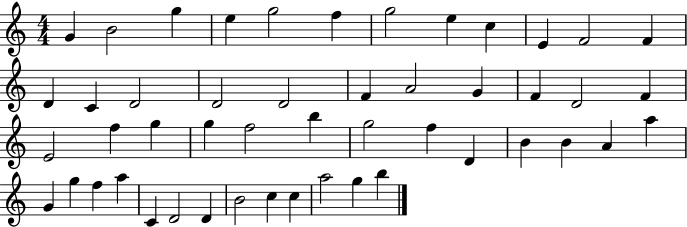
X:1
T:
M:4/4
L:1/8
K:C
G2 B4 g2 | e2 g4 f2 | g4 e2 c2 | E2 F4 F2 |
D2 C2 D4 | D4 D4 | F2 A4 G2 | F2 D4 F2 |
E4 f2 g2 | g2 f4 b2 | g4 f2 D2 | B2 B2 A2 a2 |
G2 g2 f2 a2 | C2 D4 D2 | B4 c2 c2 | a4 g2 b2 |]